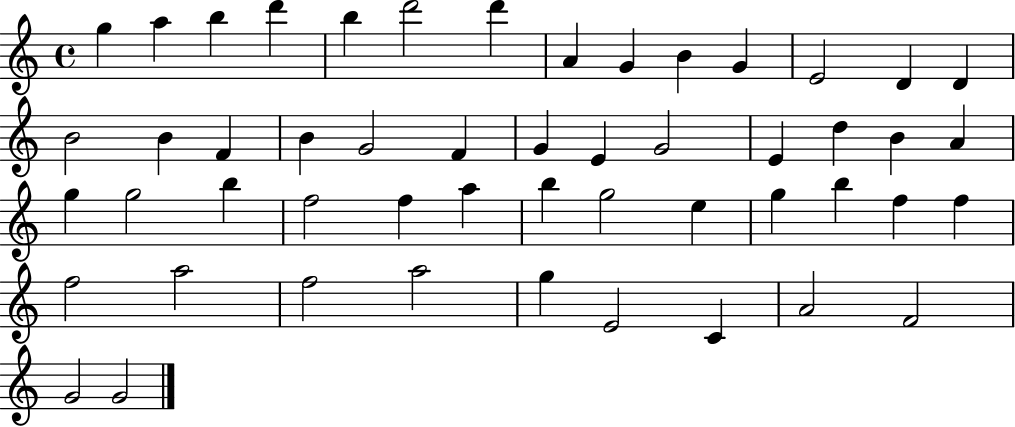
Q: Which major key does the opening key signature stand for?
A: C major